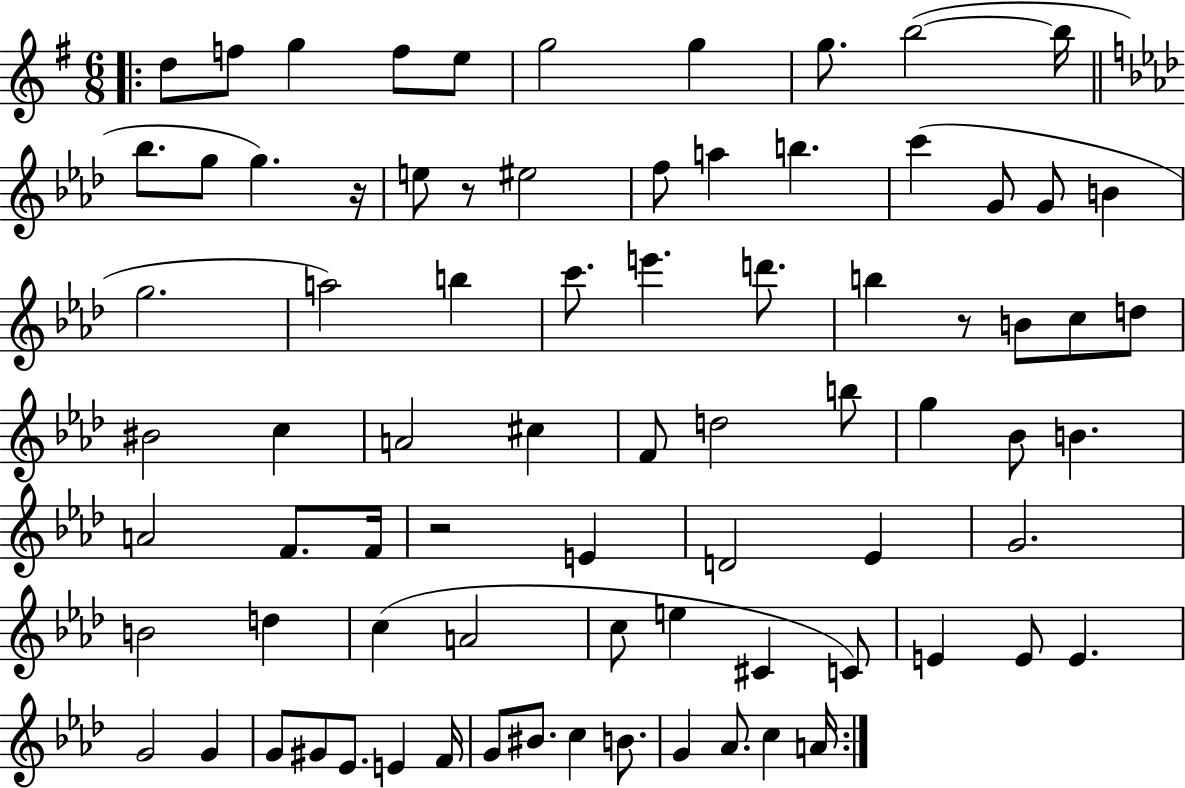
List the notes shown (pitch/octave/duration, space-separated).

D5/e F5/e G5/q F5/e E5/e G5/h G5/q G5/e. B5/h B5/s Bb5/e. G5/e G5/q. R/s E5/e R/e E#5/h F5/e A5/q B5/q. C6/q G4/e G4/e B4/q G5/h. A5/h B5/q C6/e. E6/q. D6/e. B5/q R/e B4/e C5/e D5/e B#4/h C5/q A4/h C#5/q F4/e D5/h B5/e G5/q Bb4/e B4/q. A4/h F4/e. F4/s R/h E4/q D4/h Eb4/q G4/h. B4/h D5/q C5/q A4/h C5/e E5/q C#4/q C4/e E4/q E4/e E4/q. G4/h G4/q G4/e G#4/e Eb4/e. E4/q F4/s G4/e B#4/e. C5/q B4/e. G4/q Ab4/e. C5/q A4/s